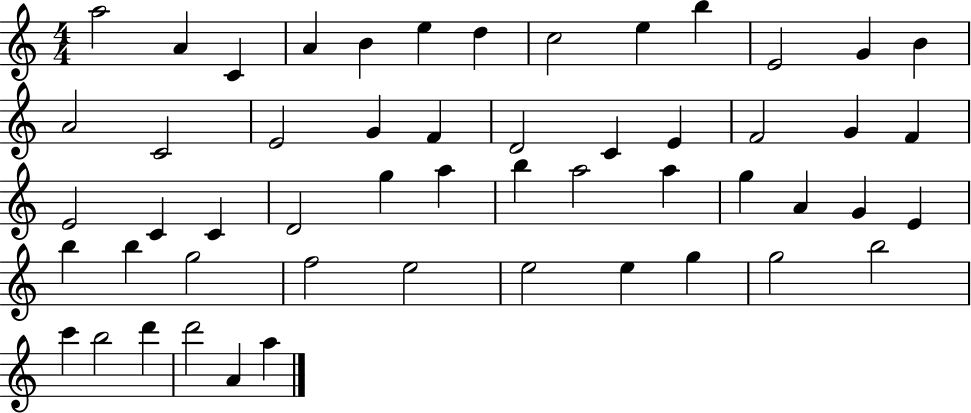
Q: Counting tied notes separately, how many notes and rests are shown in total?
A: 53